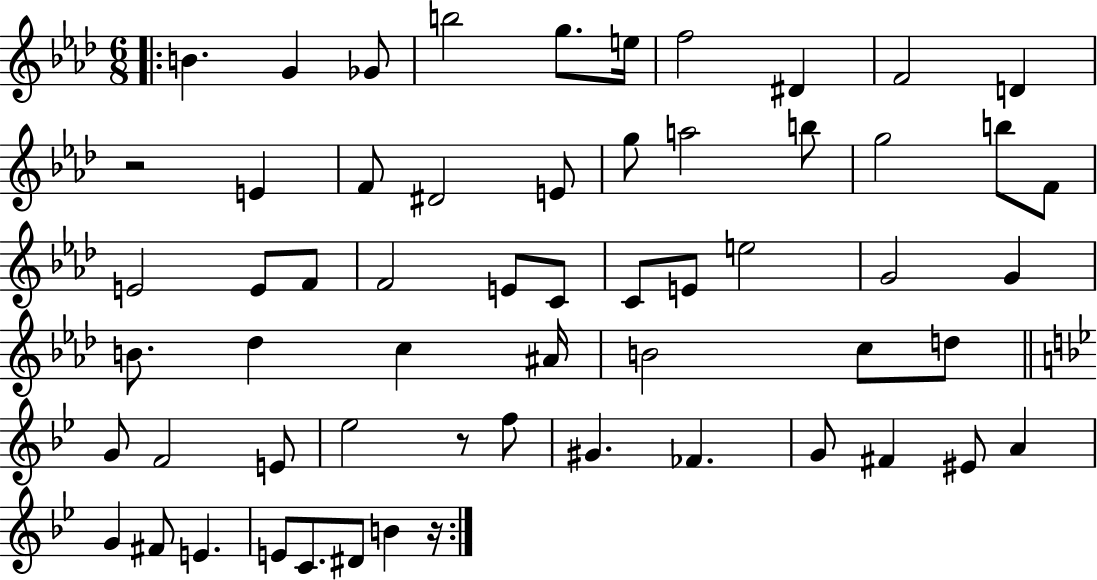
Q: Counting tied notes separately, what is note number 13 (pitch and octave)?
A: D#4